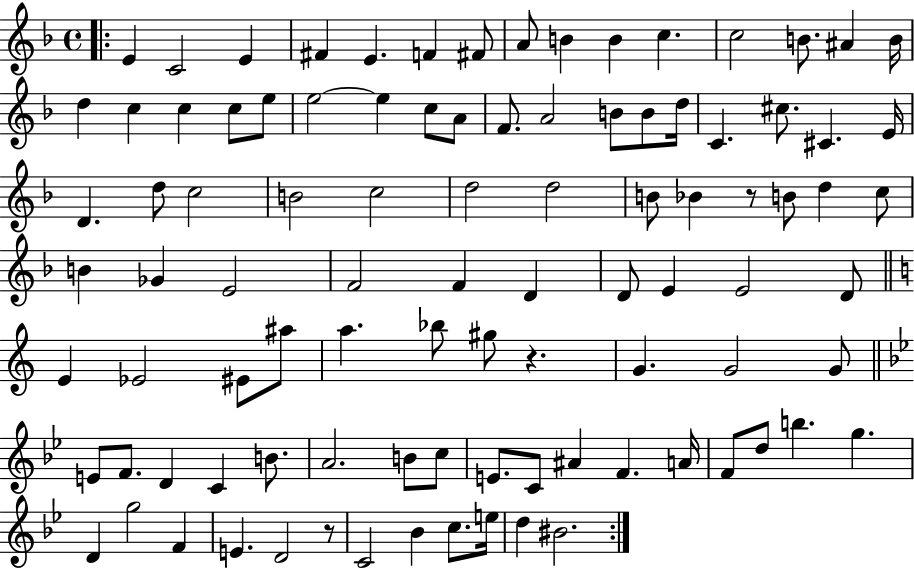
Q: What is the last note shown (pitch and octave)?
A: B#4